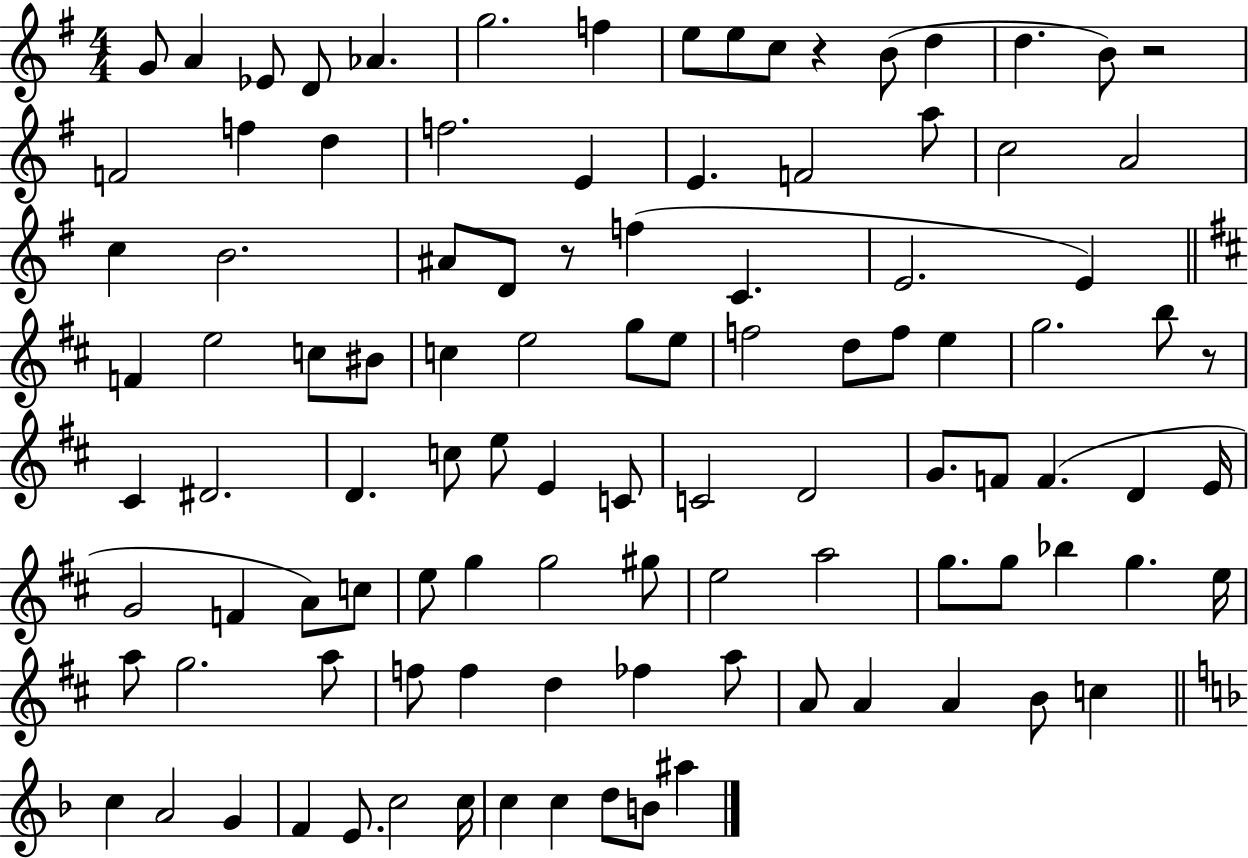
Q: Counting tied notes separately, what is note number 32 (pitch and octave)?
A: E4